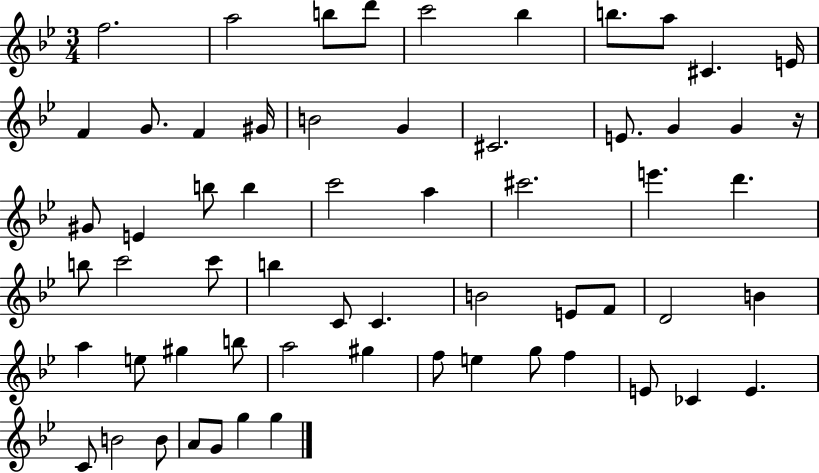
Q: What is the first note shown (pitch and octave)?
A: F5